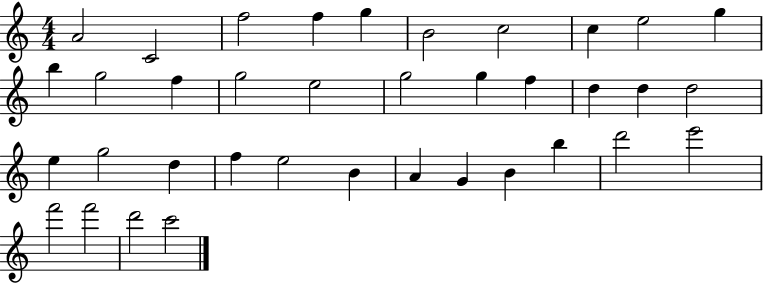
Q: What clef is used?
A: treble